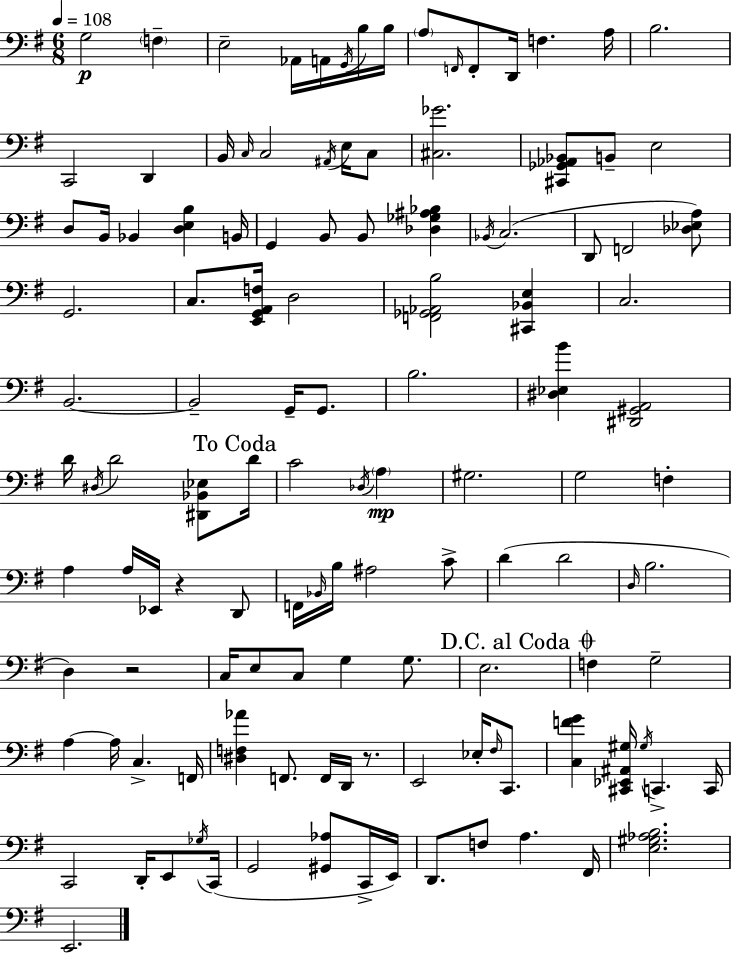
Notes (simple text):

G3/h F3/q E3/h Ab2/s A2/s {G2/s} B3/s B3/s A3/e {F2/s} F2/e D2/s F3/q. A3/s B3/h. C2/h D2/q B2/s {C3/s} C3/h {A#2/s} E3/s C3/e [C#3,Gb4]/h. [C#2,Gb2,Ab2,Bb2]/e B2/e E3/h D3/e B2/s Bb2/q [D3,E3,B3]/q B2/s G2/q B2/e B2/e [Db3,Gb3,A#3,Bb3]/q {Bb2/s} C3/h. D2/e F2/h [Db3,Eb3,A3]/e G2/h. C3/e. [E2,G2,A2,F3]/s D3/h [F2,Gb2,Ab2,B3]/h [C#2,Bb2,E3]/q C3/h. B2/h. B2/h G2/s G2/e. B3/h. [D#3,Eb3,B4]/q [D#2,G#2,A2]/h D4/s {D#3/s} D4/h [D#2,Bb2,Eb3]/e D4/s C4/h {Db3/s} A3/q G#3/h. G3/h F3/q A3/q A3/s Eb2/s R/q D2/e F2/s {Bb2/s} B3/s A#3/h C4/e D4/q D4/h {D3/s} B3/h. D3/q R/h C3/s E3/e C3/e G3/q G3/e. E3/h. F3/q G3/h A3/q A3/s C3/q. F2/s [D#3,F3,Ab4]/q F2/e. F2/s D2/s R/e. E2/h Eb3/s {F#3/s} C2/e. [C3,F4,G4]/q [C#2,Eb2,A#2,G#3]/s {G#3/s} C2/q. C2/s C2/h D2/s E2/e {Gb3/s} C2/s G2/h [G#2,Ab3]/e C2/s E2/s D2/e. F3/e A3/q. F#2/s [E3,G#3,Ab3,B3]/h. E2/h.